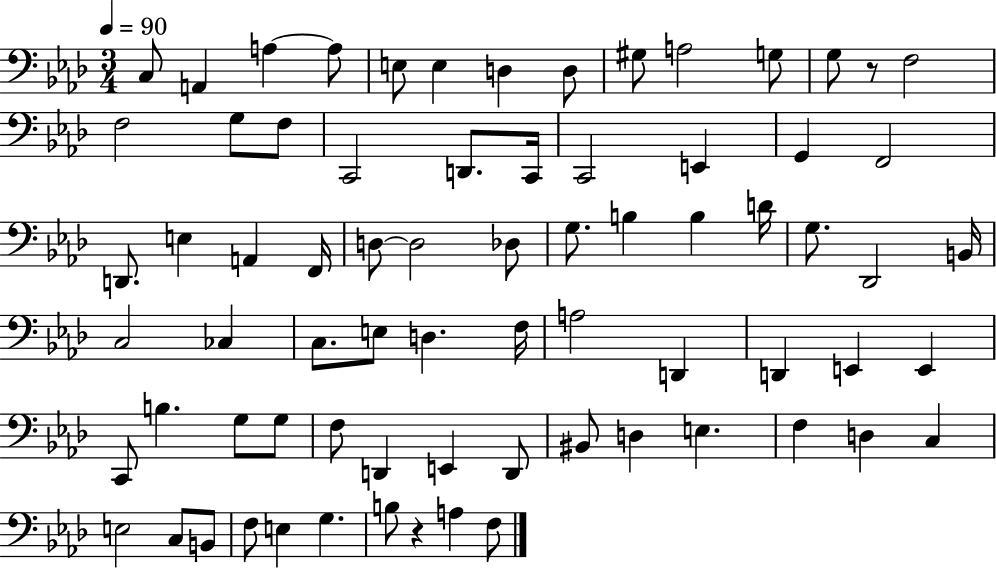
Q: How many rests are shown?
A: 2